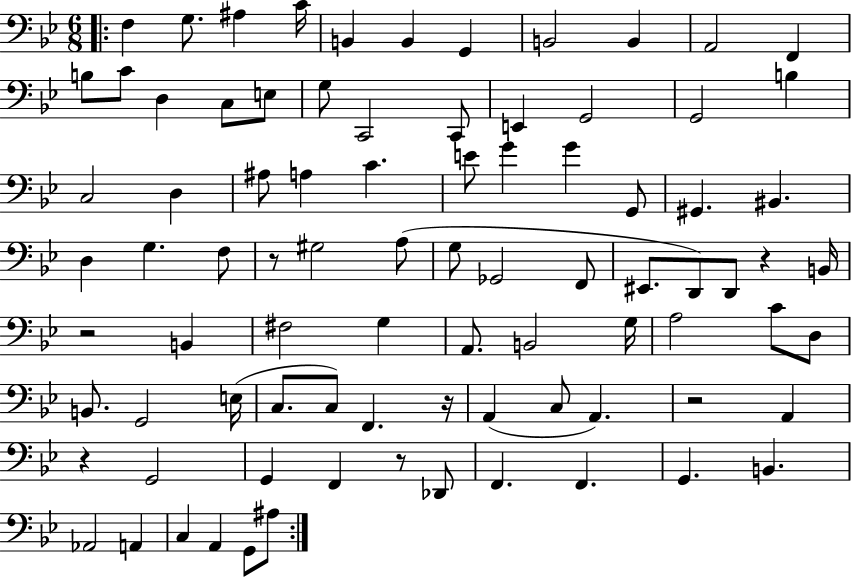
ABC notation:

X:1
T:
M:6/8
L:1/8
K:Bb clef=bass
|: F,2 G,3/2 ^A,2 C/2 | =B,,2 =B,,2 G,,2 | =B,,4 =B,,2 | A,,4 F,,2 |
=B, C D,2 C, =E, | G, C,,4 C,, | =E,,2 G,,4 | G,,4 =B,2 |
C,4 D,2 | ^A, =A,2 C3 | =E G2 G2 G,, | ^G,,3 ^B,,3 |
D,2 G,3 F, | z ^G,4 (A, | G, _G,,4 F,, | ^E,,3/2 D,,) D,, z2 =B,,/2 |
z4 =B,,2 | ^F,4 G,2 | A,,3/2 =B,,4 G,/2 | A,4 C D, |
=B,,3/2 G,,4 (=E,/2 | C,3/2 C,) F,,3 z/2 | (A,,2 C, A,,3) | z4 A,,2 |
z2 G,,4 | G,,2 F,,2 z _D,, | F,,3 F,,3 | G,,3 =B,,3 |
_A,,4 =A,,2 | C,2 A,,2 G,, ^A, :|